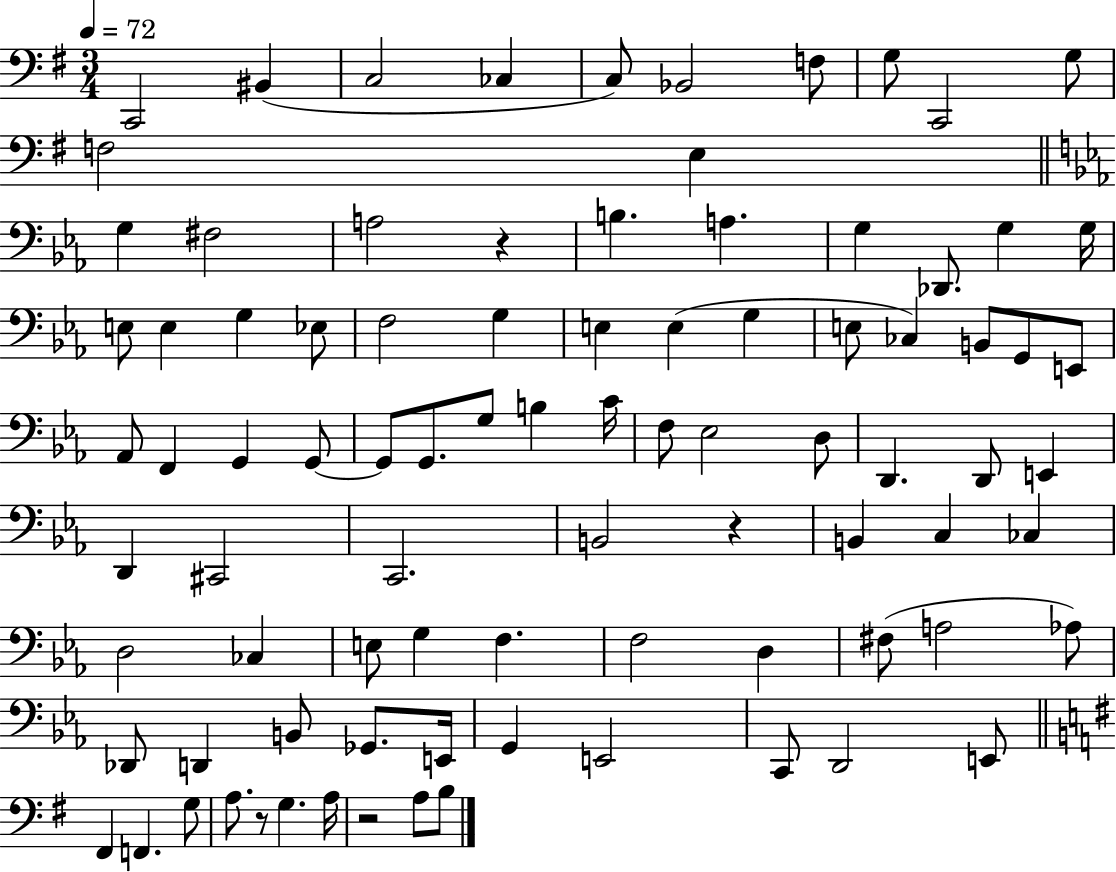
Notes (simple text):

C2/h B#2/q C3/h Cb3/q C3/e Bb2/h F3/e G3/e C2/h G3/e F3/h E3/q G3/q F#3/h A3/h R/q B3/q. A3/q. G3/q Db2/e. G3/q G3/s E3/e E3/q G3/q Eb3/e F3/h G3/q E3/q E3/q G3/q E3/e Cb3/q B2/e G2/e E2/e Ab2/e F2/q G2/q G2/e G2/e G2/e. G3/e B3/q C4/s F3/e Eb3/h D3/e D2/q. D2/e E2/q D2/q C#2/h C2/h. B2/h R/q B2/q C3/q Cb3/q D3/h Cb3/q E3/e G3/q F3/q. F3/h D3/q F#3/e A3/h Ab3/e Db2/e D2/q B2/e Gb2/e. E2/s G2/q E2/h C2/e D2/h E2/e F#2/q F2/q. G3/e A3/e. R/e G3/q. A3/s R/h A3/e B3/e